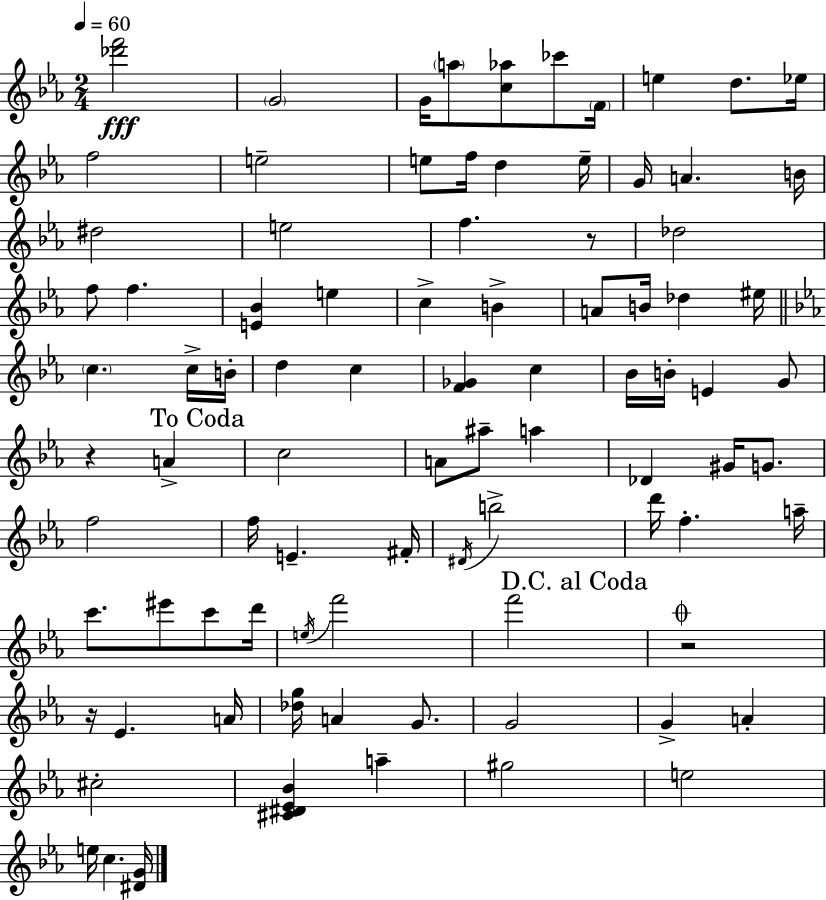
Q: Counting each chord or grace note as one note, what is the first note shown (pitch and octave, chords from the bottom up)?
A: [Db6,F6]